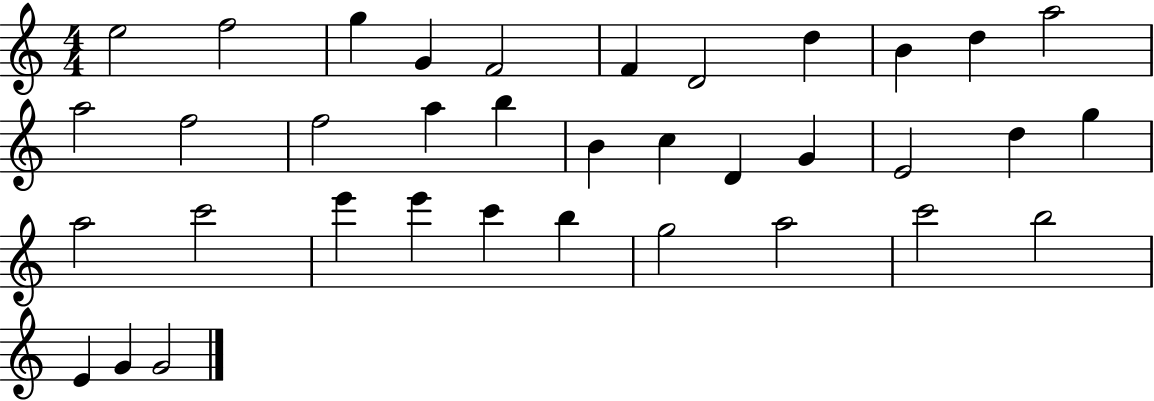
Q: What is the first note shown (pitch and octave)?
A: E5